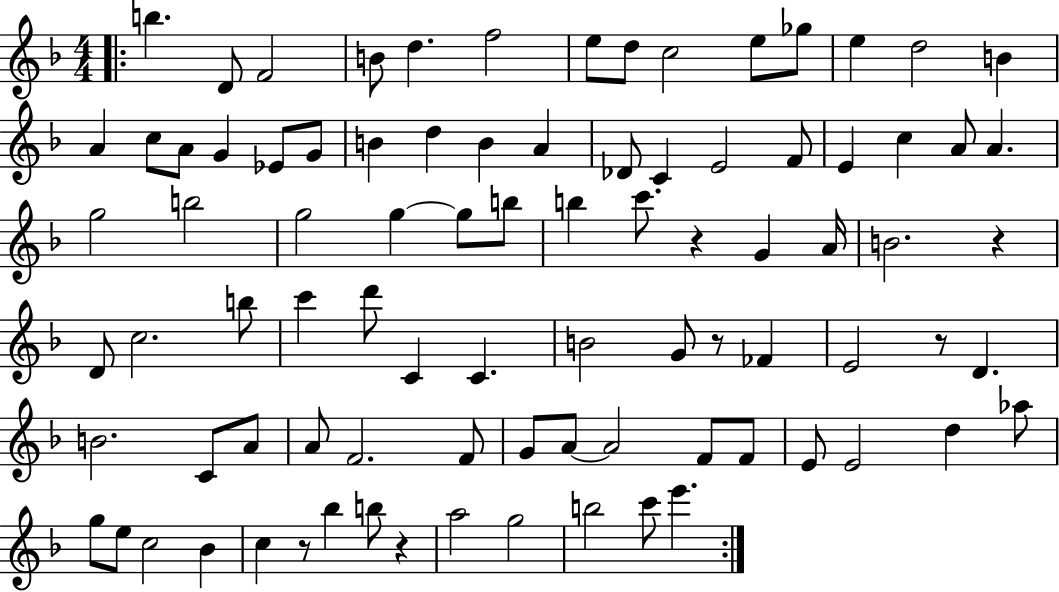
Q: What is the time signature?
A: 4/4